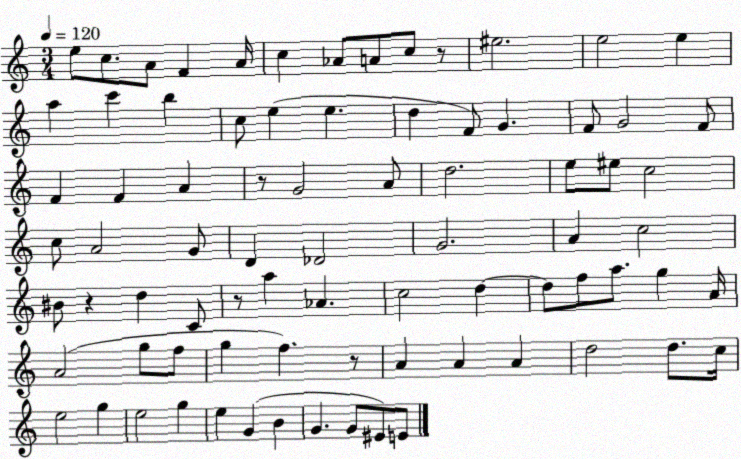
X:1
T:
M:3/4
L:1/8
Q:1/4=120
K:C
e c3/2 A F2 A/2 | c2 _A =A c z | ^e6 | e4 e2 |
a2 c'2 b2 | c (e2 e3 | d2 F) G3 | F G4 F |
F2 F2 A2 | z G4 A | d6 | e ^e c4 |
c A4 G | D2 _D4 | G6 | A2 c4 |
^B z2 d2 C | z a2 _A3 | c4 d2- | d f a3/2 g2 A/2 |
(A4 g f | g2 f3) z | A2 A2 A2 | d4 d3/2 c/2 |
e4 g2 | e4 g2 | e2 (G2 B2 | G3 G ^E) =E |]